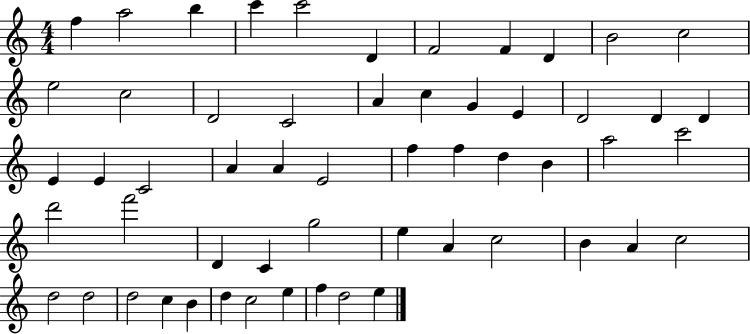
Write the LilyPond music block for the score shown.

{
  \clef treble
  \numericTimeSignature
  \time 4/4
  \key c \major
  f''4 a''2 b''4 | c'''4 c'''2 d'4 | f'2 f'4 d'4 | b'2 c''2 | \break e''2 c''2 | d'2 c'2 | a'4 c''4 g'4 e'4 | d'2 d'4 d'4 | \break e'4 e'4 c'2 | a'4 a'4 e'2 | f''4 f''4 d''4 b'4 | a''2 c'''2 | \break d'''2 f'''2 | d'4 c'4 g''2 | e''4 a'4 c''2 | b'4 a'4 c''2 | \break d''2 d''2 | d''2 c''4 b'4 | d''4 c''2 e''4 | f''4 d''2 e''4 | \break \bar "|."
}